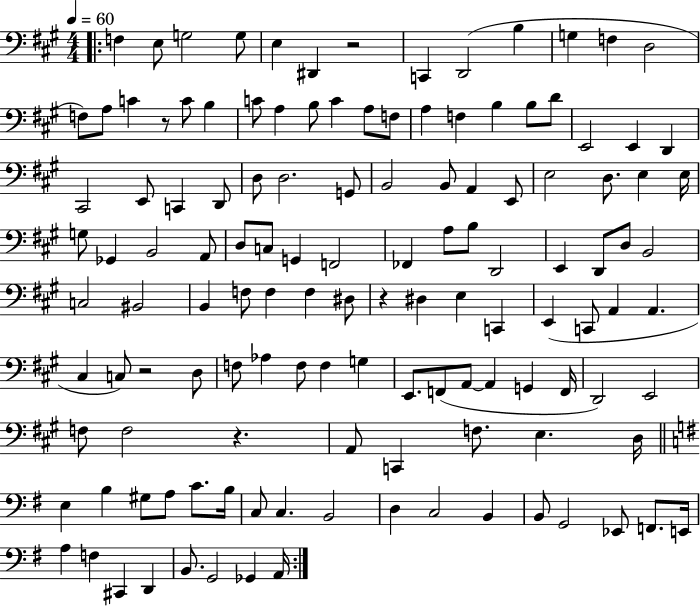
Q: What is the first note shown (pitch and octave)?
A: F3